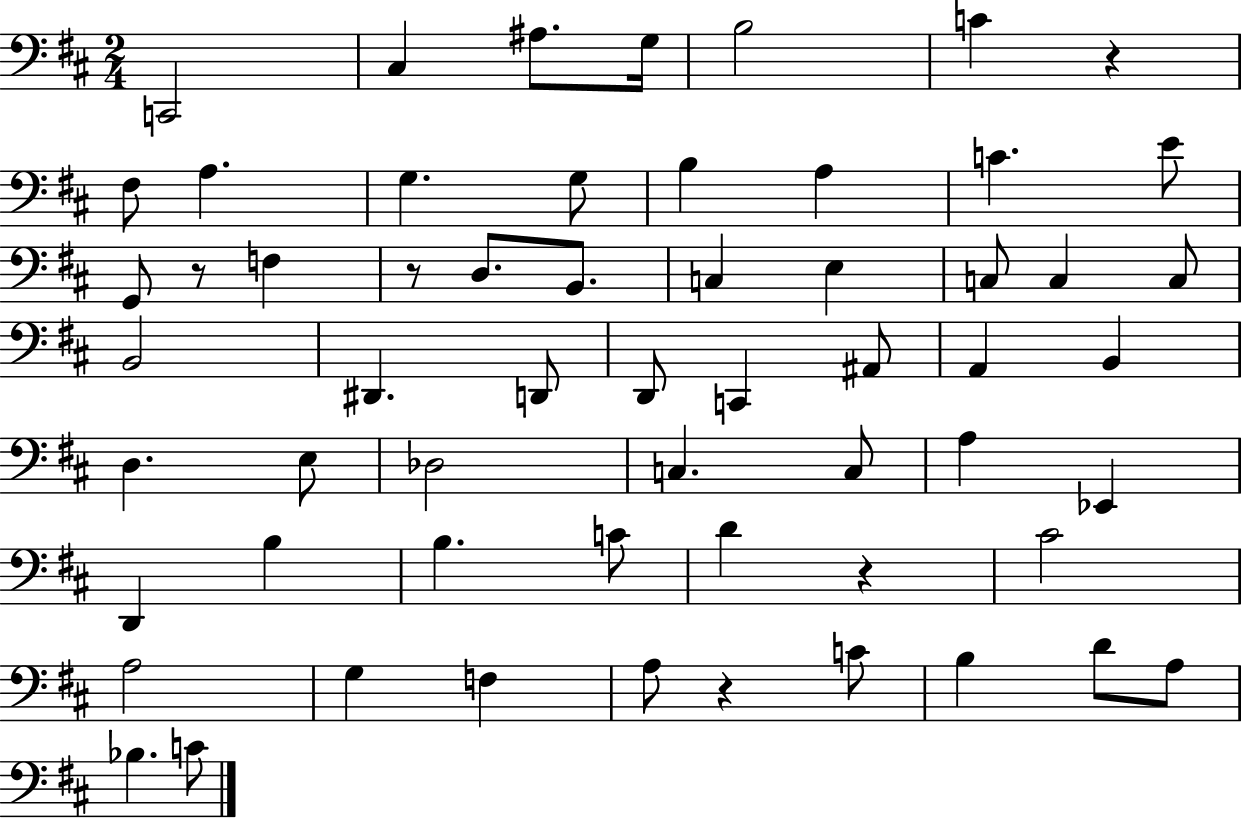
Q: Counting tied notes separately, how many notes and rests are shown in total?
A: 59